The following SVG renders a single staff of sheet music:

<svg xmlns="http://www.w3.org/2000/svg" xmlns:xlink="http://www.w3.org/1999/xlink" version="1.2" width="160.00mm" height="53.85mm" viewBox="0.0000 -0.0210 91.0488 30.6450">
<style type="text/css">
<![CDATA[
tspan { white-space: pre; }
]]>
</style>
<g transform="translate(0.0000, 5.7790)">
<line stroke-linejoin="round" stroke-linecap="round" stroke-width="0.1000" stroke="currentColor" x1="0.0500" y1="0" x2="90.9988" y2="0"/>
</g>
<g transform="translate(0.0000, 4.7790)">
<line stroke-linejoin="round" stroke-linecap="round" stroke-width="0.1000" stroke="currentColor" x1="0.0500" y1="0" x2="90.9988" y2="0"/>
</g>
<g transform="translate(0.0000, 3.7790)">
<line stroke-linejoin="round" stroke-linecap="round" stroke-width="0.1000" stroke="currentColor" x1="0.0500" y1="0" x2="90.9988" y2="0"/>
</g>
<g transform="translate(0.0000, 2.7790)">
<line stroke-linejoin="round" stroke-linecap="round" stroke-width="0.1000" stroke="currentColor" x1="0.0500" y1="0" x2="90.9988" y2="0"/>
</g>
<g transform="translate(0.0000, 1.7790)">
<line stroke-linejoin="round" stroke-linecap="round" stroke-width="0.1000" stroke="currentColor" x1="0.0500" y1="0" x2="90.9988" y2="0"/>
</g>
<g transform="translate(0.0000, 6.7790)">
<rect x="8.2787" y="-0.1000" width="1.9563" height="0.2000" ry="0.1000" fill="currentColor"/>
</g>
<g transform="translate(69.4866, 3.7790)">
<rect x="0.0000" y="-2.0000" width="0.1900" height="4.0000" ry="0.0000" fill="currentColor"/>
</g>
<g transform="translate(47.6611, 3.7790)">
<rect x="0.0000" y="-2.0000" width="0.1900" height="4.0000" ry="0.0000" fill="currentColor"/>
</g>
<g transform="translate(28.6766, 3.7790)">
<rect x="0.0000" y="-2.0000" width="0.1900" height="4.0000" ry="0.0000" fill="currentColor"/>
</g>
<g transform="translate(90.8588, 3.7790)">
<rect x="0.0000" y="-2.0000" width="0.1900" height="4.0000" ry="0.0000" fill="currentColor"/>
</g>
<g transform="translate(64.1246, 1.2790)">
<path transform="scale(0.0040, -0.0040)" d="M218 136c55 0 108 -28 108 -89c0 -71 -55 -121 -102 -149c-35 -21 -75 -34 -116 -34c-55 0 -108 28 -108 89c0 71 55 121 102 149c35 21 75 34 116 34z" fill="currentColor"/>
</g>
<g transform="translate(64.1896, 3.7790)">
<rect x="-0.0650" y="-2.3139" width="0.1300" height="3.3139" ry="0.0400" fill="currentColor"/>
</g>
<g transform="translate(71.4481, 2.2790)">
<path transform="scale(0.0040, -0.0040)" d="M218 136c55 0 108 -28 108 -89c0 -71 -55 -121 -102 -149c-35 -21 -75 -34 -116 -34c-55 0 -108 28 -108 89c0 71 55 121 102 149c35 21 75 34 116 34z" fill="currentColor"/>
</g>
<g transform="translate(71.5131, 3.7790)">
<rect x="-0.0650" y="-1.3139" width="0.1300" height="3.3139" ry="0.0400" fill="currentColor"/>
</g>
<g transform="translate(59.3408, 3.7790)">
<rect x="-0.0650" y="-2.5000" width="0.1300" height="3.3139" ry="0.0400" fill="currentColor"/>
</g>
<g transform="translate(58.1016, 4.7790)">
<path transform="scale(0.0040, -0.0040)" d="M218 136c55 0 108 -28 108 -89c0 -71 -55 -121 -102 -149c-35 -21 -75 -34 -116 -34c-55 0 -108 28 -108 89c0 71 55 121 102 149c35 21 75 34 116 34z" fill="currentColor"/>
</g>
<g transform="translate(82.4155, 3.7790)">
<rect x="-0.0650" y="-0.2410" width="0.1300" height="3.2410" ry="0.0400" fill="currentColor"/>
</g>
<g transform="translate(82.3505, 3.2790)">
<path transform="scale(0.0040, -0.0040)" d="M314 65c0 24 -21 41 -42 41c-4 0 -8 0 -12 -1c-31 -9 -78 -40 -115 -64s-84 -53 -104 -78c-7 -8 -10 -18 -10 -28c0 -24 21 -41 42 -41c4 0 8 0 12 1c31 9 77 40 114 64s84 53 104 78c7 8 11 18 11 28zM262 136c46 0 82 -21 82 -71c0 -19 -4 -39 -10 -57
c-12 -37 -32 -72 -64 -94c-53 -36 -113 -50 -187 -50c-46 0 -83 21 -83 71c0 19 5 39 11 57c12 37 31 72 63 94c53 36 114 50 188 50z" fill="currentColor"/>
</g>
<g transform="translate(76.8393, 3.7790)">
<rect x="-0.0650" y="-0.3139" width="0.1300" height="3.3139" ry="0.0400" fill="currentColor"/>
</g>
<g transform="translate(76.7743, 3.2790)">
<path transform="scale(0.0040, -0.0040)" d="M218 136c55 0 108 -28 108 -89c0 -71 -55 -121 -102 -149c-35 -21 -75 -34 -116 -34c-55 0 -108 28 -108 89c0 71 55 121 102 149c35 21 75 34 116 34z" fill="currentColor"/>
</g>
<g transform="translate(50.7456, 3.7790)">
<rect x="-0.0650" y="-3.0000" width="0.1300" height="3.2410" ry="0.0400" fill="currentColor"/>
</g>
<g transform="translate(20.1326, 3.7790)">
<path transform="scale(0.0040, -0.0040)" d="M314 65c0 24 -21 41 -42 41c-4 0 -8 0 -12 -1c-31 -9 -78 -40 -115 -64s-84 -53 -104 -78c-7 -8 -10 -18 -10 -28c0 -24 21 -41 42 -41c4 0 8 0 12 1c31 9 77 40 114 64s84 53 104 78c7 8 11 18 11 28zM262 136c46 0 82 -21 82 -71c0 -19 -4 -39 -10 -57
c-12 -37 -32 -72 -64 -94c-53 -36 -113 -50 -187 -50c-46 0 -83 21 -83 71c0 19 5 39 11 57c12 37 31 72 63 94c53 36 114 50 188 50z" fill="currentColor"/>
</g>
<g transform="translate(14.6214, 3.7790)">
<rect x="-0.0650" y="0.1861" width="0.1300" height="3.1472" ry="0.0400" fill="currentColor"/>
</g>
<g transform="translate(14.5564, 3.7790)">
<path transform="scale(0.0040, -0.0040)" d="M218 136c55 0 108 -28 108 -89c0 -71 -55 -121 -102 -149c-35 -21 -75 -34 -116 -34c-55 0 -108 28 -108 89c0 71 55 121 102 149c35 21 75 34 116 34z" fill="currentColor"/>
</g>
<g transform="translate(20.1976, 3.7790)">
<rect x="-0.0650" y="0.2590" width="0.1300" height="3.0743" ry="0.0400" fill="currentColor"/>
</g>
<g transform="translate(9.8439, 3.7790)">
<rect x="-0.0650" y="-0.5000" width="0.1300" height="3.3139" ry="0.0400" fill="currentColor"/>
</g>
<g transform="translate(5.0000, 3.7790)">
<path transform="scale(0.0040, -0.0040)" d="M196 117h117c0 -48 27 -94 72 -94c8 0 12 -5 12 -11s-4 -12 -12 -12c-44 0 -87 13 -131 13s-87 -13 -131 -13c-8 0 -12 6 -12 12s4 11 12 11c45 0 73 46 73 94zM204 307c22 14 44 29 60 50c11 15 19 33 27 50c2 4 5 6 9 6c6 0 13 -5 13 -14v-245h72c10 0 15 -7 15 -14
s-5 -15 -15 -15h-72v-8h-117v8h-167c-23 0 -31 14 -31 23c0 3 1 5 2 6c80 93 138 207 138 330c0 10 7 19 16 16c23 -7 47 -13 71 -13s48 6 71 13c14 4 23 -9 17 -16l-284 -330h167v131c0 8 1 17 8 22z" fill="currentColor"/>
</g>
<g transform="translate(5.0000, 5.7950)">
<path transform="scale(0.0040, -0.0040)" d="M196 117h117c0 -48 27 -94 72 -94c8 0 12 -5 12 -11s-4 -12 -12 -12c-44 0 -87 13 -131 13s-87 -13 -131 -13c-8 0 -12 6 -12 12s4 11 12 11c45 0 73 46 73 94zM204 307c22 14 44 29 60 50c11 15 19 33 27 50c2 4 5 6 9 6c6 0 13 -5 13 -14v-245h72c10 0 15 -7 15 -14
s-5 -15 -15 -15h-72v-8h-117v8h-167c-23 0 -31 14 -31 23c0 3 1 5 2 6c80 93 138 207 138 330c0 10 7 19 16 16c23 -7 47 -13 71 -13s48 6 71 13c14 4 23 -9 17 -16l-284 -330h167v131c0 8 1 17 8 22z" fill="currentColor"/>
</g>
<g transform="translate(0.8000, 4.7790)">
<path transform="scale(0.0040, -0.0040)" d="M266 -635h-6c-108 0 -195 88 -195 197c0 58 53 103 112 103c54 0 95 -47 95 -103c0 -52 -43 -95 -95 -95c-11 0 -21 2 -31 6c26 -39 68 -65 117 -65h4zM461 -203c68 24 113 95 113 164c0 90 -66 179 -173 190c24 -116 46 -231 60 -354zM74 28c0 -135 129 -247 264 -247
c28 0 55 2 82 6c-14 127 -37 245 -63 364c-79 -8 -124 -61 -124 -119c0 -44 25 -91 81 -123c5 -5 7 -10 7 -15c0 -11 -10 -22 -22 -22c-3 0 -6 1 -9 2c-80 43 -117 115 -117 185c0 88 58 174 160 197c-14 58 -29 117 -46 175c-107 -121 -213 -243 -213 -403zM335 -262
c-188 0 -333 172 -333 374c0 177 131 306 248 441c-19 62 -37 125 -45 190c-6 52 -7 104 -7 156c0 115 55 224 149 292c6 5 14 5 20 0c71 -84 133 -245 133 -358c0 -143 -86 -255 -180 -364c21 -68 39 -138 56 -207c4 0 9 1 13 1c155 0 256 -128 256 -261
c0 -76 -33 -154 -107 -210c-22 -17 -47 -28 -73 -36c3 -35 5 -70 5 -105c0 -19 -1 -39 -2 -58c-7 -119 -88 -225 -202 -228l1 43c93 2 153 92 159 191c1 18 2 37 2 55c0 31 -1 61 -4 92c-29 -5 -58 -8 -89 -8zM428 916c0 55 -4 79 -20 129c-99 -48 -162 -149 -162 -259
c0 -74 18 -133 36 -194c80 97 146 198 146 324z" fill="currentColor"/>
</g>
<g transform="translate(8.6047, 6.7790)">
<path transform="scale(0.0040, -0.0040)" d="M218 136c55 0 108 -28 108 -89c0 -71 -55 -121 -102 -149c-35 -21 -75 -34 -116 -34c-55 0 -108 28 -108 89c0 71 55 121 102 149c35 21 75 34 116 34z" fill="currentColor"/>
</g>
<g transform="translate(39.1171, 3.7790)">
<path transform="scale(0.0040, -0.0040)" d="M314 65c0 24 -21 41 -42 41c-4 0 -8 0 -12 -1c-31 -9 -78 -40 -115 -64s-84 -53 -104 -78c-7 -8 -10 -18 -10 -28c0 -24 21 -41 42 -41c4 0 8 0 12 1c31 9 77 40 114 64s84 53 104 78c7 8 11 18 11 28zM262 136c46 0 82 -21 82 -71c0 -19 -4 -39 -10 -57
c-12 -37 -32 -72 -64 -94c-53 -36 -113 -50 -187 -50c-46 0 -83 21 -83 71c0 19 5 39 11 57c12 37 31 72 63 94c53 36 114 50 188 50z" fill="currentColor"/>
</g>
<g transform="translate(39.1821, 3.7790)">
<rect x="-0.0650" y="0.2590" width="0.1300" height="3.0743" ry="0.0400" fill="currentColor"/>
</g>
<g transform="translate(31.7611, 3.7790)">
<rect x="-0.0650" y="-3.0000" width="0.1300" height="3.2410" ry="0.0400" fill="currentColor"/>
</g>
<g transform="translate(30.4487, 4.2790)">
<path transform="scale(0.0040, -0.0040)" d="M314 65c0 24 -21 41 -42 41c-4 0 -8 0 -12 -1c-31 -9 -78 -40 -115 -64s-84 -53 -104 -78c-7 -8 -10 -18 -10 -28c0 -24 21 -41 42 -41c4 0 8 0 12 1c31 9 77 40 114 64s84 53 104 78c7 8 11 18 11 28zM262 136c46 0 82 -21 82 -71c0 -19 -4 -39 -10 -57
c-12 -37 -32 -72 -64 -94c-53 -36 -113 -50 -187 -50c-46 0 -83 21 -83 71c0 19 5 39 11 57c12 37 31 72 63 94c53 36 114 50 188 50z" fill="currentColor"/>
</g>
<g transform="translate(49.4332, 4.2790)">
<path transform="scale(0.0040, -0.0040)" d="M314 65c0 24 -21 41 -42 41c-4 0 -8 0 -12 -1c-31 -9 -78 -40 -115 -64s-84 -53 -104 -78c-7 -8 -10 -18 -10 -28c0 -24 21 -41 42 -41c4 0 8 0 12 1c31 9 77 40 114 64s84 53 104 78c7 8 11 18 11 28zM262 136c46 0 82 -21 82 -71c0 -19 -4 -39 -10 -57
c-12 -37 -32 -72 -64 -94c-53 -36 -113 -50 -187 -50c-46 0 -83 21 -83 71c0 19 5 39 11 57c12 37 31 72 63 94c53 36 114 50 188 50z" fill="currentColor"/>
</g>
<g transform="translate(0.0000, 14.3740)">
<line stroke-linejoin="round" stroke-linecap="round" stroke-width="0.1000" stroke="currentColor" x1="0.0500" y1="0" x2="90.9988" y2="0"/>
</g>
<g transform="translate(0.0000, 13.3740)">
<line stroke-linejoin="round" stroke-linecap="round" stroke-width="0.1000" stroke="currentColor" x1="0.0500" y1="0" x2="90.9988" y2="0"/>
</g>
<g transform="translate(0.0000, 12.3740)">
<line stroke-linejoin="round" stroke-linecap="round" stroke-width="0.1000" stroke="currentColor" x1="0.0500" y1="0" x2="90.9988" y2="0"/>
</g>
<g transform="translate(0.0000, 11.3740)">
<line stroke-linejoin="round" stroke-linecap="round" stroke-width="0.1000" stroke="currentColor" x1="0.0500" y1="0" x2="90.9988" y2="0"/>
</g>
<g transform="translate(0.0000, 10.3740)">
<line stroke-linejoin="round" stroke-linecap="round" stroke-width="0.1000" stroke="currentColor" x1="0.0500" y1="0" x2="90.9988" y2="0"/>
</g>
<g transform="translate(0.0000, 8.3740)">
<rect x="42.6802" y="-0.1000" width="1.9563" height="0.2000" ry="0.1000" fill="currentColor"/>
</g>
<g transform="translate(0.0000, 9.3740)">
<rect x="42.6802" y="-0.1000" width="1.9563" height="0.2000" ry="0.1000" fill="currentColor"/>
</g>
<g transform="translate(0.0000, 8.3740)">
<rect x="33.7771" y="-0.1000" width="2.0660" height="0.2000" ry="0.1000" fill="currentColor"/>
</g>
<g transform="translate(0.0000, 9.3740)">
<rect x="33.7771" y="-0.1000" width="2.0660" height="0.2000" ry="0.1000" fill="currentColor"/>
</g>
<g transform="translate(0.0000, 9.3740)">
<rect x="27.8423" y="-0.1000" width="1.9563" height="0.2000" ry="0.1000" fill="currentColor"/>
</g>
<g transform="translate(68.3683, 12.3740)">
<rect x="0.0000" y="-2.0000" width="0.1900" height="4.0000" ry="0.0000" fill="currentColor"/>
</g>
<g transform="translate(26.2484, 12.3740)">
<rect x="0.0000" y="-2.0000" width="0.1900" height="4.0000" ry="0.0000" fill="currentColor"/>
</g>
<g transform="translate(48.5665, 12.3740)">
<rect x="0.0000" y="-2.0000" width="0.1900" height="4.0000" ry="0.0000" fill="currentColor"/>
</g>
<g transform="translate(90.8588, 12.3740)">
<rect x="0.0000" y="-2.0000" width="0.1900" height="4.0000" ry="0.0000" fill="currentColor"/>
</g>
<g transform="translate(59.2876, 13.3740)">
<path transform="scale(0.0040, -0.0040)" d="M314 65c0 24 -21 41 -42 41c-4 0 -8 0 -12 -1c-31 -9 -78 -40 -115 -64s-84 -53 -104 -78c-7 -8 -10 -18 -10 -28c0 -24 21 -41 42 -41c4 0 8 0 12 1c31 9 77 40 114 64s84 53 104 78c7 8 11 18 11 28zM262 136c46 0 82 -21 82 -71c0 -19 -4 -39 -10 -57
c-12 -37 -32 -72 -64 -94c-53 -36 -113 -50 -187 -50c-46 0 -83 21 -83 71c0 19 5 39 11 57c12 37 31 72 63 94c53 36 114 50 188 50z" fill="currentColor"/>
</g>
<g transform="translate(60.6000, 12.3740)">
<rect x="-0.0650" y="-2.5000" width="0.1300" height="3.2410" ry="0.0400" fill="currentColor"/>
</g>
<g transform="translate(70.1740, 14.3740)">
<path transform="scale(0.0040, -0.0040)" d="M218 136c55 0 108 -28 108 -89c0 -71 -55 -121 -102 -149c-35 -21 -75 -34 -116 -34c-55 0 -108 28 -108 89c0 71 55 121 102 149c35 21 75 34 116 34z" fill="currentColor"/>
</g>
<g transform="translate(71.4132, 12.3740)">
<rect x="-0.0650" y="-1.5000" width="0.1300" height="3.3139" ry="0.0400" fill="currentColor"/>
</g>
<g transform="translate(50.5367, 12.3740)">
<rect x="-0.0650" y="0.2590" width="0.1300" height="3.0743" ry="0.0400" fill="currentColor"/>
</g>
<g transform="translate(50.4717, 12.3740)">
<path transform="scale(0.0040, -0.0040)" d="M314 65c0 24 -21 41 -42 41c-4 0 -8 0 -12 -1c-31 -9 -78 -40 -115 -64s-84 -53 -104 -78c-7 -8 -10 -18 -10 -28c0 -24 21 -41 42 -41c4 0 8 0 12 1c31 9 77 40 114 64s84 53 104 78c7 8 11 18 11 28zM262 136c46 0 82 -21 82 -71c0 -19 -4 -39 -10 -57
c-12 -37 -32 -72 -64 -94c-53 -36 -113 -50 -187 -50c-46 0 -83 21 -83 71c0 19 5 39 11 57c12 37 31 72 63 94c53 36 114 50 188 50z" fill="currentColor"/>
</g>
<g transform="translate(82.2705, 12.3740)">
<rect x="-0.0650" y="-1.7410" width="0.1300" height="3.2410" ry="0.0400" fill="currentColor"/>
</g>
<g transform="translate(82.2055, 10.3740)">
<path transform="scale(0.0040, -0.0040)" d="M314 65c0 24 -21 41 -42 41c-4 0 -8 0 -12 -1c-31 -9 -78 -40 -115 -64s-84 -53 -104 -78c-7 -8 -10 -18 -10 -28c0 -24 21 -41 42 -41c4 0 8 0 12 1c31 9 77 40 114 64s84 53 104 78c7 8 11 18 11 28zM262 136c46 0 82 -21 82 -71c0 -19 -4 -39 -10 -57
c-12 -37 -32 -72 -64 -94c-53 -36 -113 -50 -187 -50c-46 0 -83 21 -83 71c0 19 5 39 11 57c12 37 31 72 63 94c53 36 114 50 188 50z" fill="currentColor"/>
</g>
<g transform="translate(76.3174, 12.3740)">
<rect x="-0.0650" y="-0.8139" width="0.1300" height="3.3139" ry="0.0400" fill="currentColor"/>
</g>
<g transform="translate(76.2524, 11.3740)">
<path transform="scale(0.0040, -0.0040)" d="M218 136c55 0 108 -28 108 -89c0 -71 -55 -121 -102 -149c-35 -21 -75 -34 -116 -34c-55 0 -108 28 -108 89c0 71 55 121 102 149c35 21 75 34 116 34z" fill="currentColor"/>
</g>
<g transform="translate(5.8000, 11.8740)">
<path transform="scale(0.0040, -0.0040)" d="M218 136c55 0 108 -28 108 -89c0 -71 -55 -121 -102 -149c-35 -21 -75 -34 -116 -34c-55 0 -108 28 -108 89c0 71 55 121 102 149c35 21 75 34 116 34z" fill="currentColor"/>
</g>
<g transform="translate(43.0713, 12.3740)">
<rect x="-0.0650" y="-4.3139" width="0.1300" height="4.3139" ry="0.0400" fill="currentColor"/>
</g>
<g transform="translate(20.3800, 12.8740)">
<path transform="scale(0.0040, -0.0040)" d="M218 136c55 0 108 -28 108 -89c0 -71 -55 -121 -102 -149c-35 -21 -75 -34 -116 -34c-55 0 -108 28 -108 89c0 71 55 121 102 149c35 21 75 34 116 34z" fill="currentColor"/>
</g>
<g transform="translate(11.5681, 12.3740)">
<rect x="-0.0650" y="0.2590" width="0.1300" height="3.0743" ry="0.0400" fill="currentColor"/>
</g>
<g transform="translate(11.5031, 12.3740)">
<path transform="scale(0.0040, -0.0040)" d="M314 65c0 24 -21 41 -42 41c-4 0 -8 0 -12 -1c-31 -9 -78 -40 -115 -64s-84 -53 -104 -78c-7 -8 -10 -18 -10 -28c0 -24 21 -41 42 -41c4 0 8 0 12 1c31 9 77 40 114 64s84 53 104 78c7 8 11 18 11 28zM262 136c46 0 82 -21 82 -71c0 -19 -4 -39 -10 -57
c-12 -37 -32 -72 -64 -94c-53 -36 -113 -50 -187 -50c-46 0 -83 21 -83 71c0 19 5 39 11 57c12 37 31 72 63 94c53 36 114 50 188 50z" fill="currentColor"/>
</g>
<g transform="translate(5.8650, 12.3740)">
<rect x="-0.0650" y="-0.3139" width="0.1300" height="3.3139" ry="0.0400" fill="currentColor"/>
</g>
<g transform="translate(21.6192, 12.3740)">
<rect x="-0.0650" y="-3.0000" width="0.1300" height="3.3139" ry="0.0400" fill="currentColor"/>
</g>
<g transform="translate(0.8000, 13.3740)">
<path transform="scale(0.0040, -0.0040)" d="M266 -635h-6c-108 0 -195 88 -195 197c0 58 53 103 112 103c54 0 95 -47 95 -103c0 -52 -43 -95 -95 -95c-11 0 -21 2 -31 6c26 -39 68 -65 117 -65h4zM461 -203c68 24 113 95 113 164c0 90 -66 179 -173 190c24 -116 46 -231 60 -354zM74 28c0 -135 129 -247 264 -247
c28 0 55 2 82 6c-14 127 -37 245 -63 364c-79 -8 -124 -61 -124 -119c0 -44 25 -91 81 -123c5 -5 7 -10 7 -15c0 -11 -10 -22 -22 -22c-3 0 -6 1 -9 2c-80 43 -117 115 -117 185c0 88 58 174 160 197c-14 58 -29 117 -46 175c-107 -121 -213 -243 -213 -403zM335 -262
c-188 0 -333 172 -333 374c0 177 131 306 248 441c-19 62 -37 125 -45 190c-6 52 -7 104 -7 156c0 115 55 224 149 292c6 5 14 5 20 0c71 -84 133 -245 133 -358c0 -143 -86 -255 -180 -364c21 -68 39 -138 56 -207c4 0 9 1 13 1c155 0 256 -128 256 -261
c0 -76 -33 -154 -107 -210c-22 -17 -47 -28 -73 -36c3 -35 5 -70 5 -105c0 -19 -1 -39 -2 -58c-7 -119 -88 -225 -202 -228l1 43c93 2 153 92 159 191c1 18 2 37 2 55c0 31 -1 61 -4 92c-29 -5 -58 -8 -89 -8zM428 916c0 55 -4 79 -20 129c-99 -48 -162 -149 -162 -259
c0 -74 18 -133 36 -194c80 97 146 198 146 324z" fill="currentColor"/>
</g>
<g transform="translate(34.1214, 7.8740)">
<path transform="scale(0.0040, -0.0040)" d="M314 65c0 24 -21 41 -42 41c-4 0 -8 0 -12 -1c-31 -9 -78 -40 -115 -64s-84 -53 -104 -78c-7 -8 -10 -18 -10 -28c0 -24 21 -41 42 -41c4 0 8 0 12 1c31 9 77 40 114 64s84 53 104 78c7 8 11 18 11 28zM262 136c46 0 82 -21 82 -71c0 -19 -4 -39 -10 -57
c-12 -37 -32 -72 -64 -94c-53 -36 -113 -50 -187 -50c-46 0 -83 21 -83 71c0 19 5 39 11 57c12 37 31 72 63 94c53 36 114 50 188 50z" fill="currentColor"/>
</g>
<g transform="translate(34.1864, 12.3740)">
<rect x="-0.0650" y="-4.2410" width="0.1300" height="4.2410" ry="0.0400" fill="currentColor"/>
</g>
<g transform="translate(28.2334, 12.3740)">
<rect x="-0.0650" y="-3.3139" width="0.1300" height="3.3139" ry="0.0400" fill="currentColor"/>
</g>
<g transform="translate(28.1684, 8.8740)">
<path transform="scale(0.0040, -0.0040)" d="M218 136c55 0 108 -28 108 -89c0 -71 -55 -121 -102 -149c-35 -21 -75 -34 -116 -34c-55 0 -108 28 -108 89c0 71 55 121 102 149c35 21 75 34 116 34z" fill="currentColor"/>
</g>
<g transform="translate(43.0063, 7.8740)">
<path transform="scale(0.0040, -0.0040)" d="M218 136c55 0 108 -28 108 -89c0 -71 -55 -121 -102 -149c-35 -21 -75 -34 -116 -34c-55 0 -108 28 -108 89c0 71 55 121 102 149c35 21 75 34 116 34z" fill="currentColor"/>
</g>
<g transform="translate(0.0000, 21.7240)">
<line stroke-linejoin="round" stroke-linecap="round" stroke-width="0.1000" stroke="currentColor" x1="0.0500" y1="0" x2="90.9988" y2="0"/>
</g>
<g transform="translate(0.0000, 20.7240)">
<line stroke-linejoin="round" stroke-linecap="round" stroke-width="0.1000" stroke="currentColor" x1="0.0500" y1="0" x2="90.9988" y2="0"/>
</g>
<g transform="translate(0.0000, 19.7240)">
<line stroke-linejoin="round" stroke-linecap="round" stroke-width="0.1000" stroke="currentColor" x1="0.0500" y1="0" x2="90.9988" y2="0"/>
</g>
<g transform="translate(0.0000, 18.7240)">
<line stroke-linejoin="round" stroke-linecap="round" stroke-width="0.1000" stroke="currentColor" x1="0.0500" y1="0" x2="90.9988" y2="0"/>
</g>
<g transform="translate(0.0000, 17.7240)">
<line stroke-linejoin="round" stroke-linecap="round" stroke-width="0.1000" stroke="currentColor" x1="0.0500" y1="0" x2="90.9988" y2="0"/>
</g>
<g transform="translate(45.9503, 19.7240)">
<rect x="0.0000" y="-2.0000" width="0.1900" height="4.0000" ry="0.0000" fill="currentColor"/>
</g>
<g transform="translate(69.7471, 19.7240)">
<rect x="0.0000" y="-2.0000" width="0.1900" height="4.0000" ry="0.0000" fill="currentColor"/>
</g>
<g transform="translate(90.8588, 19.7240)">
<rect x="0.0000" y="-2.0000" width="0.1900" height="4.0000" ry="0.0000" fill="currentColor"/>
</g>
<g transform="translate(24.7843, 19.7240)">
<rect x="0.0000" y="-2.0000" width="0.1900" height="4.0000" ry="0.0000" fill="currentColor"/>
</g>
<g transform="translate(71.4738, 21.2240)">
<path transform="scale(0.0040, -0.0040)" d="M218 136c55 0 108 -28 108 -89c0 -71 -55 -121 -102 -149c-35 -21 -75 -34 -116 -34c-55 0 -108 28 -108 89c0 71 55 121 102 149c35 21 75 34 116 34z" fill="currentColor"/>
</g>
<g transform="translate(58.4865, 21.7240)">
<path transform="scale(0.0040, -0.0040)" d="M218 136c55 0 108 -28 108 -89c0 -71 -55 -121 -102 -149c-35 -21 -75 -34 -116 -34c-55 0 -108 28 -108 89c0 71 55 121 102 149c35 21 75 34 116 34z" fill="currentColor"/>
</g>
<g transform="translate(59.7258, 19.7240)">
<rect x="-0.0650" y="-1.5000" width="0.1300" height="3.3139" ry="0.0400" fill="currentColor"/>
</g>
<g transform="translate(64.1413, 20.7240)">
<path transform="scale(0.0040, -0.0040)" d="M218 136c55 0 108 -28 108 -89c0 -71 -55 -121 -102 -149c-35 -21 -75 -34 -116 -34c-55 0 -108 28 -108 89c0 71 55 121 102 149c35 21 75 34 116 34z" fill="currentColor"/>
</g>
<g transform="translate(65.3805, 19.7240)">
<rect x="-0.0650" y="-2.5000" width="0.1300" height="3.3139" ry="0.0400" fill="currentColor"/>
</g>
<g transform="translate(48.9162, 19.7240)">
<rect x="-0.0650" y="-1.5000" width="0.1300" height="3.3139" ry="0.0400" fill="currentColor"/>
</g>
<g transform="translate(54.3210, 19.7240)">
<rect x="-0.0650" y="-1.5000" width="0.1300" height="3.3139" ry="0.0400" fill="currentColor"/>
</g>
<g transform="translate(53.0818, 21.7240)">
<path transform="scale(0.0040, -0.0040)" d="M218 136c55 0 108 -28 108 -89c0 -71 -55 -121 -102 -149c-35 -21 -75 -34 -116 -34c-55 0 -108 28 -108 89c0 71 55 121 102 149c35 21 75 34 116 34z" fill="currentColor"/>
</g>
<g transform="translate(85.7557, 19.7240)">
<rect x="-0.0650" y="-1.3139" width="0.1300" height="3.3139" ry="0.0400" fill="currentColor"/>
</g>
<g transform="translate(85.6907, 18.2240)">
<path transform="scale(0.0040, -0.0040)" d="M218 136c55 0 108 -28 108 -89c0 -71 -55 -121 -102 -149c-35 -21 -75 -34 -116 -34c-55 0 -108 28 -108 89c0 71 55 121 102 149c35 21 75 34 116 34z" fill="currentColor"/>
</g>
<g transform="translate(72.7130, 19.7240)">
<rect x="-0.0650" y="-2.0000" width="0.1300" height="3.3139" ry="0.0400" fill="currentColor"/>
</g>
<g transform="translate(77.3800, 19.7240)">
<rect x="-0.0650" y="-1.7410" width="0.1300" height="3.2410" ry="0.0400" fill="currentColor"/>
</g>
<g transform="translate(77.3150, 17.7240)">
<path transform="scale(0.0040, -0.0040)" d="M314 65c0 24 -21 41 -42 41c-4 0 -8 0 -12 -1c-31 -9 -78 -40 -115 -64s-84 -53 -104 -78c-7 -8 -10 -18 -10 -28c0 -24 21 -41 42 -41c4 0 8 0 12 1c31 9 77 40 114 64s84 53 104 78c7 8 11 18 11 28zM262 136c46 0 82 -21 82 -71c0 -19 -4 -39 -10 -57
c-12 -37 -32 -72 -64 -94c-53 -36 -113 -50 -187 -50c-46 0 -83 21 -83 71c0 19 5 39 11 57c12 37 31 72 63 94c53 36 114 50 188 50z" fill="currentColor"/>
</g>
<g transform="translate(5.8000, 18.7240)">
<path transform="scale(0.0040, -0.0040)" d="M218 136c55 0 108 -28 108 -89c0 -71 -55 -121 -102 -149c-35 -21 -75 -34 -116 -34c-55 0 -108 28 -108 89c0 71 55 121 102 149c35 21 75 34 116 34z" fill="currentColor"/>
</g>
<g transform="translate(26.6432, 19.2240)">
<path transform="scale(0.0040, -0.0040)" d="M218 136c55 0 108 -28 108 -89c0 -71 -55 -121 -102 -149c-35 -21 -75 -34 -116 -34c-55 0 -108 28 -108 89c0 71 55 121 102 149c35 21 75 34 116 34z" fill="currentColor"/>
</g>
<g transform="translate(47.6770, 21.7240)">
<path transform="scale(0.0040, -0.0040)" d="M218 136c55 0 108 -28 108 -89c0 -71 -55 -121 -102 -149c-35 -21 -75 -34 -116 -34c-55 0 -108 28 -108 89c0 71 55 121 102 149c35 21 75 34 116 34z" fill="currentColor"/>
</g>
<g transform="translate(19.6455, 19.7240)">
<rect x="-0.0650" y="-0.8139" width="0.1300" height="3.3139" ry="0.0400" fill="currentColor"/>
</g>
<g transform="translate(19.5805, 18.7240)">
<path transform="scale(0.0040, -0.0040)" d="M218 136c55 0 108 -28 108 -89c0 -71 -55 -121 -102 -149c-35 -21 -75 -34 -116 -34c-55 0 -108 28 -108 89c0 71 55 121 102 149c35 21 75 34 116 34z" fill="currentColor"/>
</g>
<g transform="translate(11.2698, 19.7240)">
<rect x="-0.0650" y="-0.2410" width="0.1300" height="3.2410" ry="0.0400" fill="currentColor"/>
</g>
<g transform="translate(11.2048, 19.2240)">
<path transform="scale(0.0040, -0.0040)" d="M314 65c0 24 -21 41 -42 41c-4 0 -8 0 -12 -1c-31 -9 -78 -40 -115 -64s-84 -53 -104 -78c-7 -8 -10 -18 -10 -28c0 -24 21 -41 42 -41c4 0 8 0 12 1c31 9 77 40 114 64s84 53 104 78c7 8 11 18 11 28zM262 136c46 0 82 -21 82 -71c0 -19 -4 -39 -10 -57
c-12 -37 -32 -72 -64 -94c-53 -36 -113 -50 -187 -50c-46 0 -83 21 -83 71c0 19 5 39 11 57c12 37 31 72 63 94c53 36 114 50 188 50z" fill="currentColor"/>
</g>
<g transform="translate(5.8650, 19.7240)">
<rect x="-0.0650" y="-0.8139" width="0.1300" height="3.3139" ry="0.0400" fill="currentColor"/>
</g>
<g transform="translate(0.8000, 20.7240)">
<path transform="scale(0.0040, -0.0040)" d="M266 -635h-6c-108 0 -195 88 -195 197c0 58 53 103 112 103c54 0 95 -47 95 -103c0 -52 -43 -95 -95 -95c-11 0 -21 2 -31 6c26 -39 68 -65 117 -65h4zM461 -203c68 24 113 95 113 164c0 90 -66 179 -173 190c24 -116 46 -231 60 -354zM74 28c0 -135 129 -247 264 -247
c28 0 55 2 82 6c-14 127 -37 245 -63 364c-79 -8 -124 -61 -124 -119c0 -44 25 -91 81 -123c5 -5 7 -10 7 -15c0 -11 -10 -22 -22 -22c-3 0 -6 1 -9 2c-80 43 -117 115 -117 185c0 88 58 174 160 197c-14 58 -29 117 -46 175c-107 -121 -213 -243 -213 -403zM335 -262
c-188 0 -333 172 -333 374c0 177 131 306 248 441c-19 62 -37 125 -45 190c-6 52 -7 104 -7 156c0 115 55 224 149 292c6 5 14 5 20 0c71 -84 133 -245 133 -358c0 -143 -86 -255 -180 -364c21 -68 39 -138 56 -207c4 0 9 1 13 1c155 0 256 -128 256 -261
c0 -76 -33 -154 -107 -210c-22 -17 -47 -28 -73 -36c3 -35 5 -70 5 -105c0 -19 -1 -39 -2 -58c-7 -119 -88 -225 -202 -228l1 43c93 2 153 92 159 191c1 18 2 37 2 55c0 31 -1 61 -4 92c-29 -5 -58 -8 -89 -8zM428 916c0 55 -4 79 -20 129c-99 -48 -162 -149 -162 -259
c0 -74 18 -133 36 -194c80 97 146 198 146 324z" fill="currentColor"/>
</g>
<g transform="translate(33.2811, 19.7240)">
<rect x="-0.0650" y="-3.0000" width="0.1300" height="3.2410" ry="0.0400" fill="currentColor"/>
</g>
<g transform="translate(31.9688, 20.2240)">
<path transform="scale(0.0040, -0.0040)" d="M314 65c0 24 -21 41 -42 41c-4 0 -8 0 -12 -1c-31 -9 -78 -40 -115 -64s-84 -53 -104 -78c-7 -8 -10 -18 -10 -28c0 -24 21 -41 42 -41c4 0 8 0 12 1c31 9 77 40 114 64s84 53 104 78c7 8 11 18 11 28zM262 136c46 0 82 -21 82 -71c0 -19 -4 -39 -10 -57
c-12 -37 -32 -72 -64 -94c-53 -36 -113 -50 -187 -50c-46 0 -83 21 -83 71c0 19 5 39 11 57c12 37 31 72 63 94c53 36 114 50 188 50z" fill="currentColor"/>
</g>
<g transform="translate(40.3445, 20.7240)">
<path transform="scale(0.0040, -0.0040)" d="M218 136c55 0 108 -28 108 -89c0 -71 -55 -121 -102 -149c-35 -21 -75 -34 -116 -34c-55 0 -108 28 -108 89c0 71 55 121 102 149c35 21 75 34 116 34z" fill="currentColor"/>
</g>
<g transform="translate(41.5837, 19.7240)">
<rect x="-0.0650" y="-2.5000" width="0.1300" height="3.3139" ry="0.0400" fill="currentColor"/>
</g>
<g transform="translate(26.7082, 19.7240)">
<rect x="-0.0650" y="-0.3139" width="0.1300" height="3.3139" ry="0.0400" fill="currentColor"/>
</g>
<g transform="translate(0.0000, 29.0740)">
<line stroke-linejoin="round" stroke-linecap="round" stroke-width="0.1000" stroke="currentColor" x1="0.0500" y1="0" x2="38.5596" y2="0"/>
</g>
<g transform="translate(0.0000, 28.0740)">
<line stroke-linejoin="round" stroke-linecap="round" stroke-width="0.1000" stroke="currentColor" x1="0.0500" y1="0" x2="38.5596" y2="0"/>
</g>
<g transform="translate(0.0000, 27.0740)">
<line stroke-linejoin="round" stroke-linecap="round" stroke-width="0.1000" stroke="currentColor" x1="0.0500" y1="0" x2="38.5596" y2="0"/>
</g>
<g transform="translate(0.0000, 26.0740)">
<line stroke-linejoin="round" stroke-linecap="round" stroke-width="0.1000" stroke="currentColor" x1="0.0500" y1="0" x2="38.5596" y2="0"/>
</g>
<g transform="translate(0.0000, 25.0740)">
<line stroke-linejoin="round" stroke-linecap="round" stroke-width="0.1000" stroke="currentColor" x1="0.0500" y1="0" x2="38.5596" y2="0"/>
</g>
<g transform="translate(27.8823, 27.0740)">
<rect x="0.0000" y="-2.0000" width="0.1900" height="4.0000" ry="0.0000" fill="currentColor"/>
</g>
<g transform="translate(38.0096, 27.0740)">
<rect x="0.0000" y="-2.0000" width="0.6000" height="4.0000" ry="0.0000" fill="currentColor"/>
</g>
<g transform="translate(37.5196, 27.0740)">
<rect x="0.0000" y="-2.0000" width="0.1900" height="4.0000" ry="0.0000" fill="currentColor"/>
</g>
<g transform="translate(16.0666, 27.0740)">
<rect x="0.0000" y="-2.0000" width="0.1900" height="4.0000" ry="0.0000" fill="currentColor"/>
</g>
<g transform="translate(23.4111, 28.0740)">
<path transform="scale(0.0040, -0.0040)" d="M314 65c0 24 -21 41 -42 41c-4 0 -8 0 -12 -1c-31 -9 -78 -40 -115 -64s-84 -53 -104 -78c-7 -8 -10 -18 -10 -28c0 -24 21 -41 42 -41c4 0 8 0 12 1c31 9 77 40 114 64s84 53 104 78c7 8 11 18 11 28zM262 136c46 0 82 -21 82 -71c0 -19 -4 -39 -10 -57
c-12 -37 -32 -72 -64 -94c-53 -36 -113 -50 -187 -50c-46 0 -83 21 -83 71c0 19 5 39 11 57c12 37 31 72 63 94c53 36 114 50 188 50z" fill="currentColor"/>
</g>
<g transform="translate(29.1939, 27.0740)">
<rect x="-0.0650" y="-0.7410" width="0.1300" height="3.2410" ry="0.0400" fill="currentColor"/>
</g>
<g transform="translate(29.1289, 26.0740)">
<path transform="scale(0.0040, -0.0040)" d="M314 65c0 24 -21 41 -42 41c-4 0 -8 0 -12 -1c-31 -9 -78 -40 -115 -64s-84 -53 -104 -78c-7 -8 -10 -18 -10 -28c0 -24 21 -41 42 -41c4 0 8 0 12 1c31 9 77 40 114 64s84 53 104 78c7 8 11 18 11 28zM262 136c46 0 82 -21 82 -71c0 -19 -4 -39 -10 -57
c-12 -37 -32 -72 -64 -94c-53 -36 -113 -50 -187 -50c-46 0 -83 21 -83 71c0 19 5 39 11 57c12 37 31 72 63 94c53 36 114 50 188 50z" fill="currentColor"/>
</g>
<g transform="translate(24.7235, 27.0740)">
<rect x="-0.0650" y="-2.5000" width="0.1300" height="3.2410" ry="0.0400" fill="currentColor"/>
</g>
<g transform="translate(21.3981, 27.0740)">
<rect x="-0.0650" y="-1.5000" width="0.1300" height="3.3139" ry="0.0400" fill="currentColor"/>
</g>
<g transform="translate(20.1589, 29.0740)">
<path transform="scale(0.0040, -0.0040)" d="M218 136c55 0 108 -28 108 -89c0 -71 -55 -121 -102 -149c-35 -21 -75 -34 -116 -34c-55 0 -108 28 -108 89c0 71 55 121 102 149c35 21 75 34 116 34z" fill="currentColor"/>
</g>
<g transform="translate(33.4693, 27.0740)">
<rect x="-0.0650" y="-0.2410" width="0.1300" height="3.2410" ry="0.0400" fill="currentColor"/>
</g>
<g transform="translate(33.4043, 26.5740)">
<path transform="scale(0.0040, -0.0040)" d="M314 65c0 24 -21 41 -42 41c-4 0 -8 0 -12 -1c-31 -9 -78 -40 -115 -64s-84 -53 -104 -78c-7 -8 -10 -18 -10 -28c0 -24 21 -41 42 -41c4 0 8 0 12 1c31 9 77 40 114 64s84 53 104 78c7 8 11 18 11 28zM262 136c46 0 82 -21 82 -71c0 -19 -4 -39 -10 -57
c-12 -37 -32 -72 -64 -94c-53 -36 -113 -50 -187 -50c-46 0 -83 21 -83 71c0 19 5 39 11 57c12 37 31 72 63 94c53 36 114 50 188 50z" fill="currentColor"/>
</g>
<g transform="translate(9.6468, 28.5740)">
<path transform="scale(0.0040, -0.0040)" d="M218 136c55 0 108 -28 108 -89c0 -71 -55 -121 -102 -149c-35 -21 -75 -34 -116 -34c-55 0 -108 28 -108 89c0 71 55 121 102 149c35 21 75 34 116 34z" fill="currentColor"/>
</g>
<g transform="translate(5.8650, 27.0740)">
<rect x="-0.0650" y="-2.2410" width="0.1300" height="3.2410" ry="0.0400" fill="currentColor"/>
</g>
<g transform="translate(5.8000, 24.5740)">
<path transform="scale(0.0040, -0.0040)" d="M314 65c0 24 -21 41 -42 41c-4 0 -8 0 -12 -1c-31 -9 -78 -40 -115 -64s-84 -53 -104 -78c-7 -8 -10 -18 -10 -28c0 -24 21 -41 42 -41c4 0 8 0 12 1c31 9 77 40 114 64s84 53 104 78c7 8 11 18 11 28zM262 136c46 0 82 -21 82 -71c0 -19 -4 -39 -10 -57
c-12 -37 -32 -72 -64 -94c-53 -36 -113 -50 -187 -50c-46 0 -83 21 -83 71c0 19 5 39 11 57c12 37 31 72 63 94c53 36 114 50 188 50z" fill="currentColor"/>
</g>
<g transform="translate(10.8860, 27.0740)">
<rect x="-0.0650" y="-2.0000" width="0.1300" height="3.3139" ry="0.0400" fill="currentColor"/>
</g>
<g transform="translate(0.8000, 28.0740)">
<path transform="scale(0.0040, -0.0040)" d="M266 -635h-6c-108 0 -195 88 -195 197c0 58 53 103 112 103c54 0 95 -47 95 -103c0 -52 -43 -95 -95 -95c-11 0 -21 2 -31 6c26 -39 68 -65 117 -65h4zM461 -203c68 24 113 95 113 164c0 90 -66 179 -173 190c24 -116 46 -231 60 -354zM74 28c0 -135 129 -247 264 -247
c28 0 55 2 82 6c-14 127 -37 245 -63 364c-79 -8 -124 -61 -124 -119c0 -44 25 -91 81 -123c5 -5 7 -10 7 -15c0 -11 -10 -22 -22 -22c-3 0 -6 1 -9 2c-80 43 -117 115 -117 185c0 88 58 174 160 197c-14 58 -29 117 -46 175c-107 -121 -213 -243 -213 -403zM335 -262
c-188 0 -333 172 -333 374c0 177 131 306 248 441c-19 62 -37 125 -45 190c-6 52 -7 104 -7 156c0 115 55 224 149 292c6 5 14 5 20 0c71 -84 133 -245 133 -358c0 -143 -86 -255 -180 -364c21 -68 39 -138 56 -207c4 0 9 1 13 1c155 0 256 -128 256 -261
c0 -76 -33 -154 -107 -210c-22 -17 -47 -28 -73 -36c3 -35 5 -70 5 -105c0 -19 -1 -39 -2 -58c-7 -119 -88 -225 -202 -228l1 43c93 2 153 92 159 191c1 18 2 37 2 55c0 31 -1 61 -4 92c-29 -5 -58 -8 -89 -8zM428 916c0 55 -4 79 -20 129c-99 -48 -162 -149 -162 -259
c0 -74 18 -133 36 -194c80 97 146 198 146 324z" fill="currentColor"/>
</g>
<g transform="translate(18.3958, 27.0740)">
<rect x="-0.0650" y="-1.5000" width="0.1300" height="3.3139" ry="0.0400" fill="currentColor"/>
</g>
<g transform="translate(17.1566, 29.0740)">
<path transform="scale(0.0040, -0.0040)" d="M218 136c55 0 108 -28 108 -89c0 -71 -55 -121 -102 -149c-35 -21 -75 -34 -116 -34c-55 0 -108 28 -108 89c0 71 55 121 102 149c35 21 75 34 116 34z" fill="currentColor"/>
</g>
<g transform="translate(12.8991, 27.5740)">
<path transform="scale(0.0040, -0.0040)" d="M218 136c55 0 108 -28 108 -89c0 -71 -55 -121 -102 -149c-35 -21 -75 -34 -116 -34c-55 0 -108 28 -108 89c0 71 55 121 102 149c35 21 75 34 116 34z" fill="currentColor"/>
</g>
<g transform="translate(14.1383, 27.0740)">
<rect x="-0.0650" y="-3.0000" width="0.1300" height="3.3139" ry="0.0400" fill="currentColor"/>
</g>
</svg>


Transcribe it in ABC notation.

X:1
T:
M:4/4
L:1/8
K:C
C2 B2 B4 | A4 B4 | A4 G2 g2 | e2 c2 c4 |
c2 B4 A2 | b2 d'4 d'2 | B4 G4 | E2 d2 f4 |
d2 c4 d2 | c2 A4 G2 | E2 E2 E2 G2 | F2 f4 e2 |
g4 F2 A2 | E2 E2 G4 | d4 c4 |]